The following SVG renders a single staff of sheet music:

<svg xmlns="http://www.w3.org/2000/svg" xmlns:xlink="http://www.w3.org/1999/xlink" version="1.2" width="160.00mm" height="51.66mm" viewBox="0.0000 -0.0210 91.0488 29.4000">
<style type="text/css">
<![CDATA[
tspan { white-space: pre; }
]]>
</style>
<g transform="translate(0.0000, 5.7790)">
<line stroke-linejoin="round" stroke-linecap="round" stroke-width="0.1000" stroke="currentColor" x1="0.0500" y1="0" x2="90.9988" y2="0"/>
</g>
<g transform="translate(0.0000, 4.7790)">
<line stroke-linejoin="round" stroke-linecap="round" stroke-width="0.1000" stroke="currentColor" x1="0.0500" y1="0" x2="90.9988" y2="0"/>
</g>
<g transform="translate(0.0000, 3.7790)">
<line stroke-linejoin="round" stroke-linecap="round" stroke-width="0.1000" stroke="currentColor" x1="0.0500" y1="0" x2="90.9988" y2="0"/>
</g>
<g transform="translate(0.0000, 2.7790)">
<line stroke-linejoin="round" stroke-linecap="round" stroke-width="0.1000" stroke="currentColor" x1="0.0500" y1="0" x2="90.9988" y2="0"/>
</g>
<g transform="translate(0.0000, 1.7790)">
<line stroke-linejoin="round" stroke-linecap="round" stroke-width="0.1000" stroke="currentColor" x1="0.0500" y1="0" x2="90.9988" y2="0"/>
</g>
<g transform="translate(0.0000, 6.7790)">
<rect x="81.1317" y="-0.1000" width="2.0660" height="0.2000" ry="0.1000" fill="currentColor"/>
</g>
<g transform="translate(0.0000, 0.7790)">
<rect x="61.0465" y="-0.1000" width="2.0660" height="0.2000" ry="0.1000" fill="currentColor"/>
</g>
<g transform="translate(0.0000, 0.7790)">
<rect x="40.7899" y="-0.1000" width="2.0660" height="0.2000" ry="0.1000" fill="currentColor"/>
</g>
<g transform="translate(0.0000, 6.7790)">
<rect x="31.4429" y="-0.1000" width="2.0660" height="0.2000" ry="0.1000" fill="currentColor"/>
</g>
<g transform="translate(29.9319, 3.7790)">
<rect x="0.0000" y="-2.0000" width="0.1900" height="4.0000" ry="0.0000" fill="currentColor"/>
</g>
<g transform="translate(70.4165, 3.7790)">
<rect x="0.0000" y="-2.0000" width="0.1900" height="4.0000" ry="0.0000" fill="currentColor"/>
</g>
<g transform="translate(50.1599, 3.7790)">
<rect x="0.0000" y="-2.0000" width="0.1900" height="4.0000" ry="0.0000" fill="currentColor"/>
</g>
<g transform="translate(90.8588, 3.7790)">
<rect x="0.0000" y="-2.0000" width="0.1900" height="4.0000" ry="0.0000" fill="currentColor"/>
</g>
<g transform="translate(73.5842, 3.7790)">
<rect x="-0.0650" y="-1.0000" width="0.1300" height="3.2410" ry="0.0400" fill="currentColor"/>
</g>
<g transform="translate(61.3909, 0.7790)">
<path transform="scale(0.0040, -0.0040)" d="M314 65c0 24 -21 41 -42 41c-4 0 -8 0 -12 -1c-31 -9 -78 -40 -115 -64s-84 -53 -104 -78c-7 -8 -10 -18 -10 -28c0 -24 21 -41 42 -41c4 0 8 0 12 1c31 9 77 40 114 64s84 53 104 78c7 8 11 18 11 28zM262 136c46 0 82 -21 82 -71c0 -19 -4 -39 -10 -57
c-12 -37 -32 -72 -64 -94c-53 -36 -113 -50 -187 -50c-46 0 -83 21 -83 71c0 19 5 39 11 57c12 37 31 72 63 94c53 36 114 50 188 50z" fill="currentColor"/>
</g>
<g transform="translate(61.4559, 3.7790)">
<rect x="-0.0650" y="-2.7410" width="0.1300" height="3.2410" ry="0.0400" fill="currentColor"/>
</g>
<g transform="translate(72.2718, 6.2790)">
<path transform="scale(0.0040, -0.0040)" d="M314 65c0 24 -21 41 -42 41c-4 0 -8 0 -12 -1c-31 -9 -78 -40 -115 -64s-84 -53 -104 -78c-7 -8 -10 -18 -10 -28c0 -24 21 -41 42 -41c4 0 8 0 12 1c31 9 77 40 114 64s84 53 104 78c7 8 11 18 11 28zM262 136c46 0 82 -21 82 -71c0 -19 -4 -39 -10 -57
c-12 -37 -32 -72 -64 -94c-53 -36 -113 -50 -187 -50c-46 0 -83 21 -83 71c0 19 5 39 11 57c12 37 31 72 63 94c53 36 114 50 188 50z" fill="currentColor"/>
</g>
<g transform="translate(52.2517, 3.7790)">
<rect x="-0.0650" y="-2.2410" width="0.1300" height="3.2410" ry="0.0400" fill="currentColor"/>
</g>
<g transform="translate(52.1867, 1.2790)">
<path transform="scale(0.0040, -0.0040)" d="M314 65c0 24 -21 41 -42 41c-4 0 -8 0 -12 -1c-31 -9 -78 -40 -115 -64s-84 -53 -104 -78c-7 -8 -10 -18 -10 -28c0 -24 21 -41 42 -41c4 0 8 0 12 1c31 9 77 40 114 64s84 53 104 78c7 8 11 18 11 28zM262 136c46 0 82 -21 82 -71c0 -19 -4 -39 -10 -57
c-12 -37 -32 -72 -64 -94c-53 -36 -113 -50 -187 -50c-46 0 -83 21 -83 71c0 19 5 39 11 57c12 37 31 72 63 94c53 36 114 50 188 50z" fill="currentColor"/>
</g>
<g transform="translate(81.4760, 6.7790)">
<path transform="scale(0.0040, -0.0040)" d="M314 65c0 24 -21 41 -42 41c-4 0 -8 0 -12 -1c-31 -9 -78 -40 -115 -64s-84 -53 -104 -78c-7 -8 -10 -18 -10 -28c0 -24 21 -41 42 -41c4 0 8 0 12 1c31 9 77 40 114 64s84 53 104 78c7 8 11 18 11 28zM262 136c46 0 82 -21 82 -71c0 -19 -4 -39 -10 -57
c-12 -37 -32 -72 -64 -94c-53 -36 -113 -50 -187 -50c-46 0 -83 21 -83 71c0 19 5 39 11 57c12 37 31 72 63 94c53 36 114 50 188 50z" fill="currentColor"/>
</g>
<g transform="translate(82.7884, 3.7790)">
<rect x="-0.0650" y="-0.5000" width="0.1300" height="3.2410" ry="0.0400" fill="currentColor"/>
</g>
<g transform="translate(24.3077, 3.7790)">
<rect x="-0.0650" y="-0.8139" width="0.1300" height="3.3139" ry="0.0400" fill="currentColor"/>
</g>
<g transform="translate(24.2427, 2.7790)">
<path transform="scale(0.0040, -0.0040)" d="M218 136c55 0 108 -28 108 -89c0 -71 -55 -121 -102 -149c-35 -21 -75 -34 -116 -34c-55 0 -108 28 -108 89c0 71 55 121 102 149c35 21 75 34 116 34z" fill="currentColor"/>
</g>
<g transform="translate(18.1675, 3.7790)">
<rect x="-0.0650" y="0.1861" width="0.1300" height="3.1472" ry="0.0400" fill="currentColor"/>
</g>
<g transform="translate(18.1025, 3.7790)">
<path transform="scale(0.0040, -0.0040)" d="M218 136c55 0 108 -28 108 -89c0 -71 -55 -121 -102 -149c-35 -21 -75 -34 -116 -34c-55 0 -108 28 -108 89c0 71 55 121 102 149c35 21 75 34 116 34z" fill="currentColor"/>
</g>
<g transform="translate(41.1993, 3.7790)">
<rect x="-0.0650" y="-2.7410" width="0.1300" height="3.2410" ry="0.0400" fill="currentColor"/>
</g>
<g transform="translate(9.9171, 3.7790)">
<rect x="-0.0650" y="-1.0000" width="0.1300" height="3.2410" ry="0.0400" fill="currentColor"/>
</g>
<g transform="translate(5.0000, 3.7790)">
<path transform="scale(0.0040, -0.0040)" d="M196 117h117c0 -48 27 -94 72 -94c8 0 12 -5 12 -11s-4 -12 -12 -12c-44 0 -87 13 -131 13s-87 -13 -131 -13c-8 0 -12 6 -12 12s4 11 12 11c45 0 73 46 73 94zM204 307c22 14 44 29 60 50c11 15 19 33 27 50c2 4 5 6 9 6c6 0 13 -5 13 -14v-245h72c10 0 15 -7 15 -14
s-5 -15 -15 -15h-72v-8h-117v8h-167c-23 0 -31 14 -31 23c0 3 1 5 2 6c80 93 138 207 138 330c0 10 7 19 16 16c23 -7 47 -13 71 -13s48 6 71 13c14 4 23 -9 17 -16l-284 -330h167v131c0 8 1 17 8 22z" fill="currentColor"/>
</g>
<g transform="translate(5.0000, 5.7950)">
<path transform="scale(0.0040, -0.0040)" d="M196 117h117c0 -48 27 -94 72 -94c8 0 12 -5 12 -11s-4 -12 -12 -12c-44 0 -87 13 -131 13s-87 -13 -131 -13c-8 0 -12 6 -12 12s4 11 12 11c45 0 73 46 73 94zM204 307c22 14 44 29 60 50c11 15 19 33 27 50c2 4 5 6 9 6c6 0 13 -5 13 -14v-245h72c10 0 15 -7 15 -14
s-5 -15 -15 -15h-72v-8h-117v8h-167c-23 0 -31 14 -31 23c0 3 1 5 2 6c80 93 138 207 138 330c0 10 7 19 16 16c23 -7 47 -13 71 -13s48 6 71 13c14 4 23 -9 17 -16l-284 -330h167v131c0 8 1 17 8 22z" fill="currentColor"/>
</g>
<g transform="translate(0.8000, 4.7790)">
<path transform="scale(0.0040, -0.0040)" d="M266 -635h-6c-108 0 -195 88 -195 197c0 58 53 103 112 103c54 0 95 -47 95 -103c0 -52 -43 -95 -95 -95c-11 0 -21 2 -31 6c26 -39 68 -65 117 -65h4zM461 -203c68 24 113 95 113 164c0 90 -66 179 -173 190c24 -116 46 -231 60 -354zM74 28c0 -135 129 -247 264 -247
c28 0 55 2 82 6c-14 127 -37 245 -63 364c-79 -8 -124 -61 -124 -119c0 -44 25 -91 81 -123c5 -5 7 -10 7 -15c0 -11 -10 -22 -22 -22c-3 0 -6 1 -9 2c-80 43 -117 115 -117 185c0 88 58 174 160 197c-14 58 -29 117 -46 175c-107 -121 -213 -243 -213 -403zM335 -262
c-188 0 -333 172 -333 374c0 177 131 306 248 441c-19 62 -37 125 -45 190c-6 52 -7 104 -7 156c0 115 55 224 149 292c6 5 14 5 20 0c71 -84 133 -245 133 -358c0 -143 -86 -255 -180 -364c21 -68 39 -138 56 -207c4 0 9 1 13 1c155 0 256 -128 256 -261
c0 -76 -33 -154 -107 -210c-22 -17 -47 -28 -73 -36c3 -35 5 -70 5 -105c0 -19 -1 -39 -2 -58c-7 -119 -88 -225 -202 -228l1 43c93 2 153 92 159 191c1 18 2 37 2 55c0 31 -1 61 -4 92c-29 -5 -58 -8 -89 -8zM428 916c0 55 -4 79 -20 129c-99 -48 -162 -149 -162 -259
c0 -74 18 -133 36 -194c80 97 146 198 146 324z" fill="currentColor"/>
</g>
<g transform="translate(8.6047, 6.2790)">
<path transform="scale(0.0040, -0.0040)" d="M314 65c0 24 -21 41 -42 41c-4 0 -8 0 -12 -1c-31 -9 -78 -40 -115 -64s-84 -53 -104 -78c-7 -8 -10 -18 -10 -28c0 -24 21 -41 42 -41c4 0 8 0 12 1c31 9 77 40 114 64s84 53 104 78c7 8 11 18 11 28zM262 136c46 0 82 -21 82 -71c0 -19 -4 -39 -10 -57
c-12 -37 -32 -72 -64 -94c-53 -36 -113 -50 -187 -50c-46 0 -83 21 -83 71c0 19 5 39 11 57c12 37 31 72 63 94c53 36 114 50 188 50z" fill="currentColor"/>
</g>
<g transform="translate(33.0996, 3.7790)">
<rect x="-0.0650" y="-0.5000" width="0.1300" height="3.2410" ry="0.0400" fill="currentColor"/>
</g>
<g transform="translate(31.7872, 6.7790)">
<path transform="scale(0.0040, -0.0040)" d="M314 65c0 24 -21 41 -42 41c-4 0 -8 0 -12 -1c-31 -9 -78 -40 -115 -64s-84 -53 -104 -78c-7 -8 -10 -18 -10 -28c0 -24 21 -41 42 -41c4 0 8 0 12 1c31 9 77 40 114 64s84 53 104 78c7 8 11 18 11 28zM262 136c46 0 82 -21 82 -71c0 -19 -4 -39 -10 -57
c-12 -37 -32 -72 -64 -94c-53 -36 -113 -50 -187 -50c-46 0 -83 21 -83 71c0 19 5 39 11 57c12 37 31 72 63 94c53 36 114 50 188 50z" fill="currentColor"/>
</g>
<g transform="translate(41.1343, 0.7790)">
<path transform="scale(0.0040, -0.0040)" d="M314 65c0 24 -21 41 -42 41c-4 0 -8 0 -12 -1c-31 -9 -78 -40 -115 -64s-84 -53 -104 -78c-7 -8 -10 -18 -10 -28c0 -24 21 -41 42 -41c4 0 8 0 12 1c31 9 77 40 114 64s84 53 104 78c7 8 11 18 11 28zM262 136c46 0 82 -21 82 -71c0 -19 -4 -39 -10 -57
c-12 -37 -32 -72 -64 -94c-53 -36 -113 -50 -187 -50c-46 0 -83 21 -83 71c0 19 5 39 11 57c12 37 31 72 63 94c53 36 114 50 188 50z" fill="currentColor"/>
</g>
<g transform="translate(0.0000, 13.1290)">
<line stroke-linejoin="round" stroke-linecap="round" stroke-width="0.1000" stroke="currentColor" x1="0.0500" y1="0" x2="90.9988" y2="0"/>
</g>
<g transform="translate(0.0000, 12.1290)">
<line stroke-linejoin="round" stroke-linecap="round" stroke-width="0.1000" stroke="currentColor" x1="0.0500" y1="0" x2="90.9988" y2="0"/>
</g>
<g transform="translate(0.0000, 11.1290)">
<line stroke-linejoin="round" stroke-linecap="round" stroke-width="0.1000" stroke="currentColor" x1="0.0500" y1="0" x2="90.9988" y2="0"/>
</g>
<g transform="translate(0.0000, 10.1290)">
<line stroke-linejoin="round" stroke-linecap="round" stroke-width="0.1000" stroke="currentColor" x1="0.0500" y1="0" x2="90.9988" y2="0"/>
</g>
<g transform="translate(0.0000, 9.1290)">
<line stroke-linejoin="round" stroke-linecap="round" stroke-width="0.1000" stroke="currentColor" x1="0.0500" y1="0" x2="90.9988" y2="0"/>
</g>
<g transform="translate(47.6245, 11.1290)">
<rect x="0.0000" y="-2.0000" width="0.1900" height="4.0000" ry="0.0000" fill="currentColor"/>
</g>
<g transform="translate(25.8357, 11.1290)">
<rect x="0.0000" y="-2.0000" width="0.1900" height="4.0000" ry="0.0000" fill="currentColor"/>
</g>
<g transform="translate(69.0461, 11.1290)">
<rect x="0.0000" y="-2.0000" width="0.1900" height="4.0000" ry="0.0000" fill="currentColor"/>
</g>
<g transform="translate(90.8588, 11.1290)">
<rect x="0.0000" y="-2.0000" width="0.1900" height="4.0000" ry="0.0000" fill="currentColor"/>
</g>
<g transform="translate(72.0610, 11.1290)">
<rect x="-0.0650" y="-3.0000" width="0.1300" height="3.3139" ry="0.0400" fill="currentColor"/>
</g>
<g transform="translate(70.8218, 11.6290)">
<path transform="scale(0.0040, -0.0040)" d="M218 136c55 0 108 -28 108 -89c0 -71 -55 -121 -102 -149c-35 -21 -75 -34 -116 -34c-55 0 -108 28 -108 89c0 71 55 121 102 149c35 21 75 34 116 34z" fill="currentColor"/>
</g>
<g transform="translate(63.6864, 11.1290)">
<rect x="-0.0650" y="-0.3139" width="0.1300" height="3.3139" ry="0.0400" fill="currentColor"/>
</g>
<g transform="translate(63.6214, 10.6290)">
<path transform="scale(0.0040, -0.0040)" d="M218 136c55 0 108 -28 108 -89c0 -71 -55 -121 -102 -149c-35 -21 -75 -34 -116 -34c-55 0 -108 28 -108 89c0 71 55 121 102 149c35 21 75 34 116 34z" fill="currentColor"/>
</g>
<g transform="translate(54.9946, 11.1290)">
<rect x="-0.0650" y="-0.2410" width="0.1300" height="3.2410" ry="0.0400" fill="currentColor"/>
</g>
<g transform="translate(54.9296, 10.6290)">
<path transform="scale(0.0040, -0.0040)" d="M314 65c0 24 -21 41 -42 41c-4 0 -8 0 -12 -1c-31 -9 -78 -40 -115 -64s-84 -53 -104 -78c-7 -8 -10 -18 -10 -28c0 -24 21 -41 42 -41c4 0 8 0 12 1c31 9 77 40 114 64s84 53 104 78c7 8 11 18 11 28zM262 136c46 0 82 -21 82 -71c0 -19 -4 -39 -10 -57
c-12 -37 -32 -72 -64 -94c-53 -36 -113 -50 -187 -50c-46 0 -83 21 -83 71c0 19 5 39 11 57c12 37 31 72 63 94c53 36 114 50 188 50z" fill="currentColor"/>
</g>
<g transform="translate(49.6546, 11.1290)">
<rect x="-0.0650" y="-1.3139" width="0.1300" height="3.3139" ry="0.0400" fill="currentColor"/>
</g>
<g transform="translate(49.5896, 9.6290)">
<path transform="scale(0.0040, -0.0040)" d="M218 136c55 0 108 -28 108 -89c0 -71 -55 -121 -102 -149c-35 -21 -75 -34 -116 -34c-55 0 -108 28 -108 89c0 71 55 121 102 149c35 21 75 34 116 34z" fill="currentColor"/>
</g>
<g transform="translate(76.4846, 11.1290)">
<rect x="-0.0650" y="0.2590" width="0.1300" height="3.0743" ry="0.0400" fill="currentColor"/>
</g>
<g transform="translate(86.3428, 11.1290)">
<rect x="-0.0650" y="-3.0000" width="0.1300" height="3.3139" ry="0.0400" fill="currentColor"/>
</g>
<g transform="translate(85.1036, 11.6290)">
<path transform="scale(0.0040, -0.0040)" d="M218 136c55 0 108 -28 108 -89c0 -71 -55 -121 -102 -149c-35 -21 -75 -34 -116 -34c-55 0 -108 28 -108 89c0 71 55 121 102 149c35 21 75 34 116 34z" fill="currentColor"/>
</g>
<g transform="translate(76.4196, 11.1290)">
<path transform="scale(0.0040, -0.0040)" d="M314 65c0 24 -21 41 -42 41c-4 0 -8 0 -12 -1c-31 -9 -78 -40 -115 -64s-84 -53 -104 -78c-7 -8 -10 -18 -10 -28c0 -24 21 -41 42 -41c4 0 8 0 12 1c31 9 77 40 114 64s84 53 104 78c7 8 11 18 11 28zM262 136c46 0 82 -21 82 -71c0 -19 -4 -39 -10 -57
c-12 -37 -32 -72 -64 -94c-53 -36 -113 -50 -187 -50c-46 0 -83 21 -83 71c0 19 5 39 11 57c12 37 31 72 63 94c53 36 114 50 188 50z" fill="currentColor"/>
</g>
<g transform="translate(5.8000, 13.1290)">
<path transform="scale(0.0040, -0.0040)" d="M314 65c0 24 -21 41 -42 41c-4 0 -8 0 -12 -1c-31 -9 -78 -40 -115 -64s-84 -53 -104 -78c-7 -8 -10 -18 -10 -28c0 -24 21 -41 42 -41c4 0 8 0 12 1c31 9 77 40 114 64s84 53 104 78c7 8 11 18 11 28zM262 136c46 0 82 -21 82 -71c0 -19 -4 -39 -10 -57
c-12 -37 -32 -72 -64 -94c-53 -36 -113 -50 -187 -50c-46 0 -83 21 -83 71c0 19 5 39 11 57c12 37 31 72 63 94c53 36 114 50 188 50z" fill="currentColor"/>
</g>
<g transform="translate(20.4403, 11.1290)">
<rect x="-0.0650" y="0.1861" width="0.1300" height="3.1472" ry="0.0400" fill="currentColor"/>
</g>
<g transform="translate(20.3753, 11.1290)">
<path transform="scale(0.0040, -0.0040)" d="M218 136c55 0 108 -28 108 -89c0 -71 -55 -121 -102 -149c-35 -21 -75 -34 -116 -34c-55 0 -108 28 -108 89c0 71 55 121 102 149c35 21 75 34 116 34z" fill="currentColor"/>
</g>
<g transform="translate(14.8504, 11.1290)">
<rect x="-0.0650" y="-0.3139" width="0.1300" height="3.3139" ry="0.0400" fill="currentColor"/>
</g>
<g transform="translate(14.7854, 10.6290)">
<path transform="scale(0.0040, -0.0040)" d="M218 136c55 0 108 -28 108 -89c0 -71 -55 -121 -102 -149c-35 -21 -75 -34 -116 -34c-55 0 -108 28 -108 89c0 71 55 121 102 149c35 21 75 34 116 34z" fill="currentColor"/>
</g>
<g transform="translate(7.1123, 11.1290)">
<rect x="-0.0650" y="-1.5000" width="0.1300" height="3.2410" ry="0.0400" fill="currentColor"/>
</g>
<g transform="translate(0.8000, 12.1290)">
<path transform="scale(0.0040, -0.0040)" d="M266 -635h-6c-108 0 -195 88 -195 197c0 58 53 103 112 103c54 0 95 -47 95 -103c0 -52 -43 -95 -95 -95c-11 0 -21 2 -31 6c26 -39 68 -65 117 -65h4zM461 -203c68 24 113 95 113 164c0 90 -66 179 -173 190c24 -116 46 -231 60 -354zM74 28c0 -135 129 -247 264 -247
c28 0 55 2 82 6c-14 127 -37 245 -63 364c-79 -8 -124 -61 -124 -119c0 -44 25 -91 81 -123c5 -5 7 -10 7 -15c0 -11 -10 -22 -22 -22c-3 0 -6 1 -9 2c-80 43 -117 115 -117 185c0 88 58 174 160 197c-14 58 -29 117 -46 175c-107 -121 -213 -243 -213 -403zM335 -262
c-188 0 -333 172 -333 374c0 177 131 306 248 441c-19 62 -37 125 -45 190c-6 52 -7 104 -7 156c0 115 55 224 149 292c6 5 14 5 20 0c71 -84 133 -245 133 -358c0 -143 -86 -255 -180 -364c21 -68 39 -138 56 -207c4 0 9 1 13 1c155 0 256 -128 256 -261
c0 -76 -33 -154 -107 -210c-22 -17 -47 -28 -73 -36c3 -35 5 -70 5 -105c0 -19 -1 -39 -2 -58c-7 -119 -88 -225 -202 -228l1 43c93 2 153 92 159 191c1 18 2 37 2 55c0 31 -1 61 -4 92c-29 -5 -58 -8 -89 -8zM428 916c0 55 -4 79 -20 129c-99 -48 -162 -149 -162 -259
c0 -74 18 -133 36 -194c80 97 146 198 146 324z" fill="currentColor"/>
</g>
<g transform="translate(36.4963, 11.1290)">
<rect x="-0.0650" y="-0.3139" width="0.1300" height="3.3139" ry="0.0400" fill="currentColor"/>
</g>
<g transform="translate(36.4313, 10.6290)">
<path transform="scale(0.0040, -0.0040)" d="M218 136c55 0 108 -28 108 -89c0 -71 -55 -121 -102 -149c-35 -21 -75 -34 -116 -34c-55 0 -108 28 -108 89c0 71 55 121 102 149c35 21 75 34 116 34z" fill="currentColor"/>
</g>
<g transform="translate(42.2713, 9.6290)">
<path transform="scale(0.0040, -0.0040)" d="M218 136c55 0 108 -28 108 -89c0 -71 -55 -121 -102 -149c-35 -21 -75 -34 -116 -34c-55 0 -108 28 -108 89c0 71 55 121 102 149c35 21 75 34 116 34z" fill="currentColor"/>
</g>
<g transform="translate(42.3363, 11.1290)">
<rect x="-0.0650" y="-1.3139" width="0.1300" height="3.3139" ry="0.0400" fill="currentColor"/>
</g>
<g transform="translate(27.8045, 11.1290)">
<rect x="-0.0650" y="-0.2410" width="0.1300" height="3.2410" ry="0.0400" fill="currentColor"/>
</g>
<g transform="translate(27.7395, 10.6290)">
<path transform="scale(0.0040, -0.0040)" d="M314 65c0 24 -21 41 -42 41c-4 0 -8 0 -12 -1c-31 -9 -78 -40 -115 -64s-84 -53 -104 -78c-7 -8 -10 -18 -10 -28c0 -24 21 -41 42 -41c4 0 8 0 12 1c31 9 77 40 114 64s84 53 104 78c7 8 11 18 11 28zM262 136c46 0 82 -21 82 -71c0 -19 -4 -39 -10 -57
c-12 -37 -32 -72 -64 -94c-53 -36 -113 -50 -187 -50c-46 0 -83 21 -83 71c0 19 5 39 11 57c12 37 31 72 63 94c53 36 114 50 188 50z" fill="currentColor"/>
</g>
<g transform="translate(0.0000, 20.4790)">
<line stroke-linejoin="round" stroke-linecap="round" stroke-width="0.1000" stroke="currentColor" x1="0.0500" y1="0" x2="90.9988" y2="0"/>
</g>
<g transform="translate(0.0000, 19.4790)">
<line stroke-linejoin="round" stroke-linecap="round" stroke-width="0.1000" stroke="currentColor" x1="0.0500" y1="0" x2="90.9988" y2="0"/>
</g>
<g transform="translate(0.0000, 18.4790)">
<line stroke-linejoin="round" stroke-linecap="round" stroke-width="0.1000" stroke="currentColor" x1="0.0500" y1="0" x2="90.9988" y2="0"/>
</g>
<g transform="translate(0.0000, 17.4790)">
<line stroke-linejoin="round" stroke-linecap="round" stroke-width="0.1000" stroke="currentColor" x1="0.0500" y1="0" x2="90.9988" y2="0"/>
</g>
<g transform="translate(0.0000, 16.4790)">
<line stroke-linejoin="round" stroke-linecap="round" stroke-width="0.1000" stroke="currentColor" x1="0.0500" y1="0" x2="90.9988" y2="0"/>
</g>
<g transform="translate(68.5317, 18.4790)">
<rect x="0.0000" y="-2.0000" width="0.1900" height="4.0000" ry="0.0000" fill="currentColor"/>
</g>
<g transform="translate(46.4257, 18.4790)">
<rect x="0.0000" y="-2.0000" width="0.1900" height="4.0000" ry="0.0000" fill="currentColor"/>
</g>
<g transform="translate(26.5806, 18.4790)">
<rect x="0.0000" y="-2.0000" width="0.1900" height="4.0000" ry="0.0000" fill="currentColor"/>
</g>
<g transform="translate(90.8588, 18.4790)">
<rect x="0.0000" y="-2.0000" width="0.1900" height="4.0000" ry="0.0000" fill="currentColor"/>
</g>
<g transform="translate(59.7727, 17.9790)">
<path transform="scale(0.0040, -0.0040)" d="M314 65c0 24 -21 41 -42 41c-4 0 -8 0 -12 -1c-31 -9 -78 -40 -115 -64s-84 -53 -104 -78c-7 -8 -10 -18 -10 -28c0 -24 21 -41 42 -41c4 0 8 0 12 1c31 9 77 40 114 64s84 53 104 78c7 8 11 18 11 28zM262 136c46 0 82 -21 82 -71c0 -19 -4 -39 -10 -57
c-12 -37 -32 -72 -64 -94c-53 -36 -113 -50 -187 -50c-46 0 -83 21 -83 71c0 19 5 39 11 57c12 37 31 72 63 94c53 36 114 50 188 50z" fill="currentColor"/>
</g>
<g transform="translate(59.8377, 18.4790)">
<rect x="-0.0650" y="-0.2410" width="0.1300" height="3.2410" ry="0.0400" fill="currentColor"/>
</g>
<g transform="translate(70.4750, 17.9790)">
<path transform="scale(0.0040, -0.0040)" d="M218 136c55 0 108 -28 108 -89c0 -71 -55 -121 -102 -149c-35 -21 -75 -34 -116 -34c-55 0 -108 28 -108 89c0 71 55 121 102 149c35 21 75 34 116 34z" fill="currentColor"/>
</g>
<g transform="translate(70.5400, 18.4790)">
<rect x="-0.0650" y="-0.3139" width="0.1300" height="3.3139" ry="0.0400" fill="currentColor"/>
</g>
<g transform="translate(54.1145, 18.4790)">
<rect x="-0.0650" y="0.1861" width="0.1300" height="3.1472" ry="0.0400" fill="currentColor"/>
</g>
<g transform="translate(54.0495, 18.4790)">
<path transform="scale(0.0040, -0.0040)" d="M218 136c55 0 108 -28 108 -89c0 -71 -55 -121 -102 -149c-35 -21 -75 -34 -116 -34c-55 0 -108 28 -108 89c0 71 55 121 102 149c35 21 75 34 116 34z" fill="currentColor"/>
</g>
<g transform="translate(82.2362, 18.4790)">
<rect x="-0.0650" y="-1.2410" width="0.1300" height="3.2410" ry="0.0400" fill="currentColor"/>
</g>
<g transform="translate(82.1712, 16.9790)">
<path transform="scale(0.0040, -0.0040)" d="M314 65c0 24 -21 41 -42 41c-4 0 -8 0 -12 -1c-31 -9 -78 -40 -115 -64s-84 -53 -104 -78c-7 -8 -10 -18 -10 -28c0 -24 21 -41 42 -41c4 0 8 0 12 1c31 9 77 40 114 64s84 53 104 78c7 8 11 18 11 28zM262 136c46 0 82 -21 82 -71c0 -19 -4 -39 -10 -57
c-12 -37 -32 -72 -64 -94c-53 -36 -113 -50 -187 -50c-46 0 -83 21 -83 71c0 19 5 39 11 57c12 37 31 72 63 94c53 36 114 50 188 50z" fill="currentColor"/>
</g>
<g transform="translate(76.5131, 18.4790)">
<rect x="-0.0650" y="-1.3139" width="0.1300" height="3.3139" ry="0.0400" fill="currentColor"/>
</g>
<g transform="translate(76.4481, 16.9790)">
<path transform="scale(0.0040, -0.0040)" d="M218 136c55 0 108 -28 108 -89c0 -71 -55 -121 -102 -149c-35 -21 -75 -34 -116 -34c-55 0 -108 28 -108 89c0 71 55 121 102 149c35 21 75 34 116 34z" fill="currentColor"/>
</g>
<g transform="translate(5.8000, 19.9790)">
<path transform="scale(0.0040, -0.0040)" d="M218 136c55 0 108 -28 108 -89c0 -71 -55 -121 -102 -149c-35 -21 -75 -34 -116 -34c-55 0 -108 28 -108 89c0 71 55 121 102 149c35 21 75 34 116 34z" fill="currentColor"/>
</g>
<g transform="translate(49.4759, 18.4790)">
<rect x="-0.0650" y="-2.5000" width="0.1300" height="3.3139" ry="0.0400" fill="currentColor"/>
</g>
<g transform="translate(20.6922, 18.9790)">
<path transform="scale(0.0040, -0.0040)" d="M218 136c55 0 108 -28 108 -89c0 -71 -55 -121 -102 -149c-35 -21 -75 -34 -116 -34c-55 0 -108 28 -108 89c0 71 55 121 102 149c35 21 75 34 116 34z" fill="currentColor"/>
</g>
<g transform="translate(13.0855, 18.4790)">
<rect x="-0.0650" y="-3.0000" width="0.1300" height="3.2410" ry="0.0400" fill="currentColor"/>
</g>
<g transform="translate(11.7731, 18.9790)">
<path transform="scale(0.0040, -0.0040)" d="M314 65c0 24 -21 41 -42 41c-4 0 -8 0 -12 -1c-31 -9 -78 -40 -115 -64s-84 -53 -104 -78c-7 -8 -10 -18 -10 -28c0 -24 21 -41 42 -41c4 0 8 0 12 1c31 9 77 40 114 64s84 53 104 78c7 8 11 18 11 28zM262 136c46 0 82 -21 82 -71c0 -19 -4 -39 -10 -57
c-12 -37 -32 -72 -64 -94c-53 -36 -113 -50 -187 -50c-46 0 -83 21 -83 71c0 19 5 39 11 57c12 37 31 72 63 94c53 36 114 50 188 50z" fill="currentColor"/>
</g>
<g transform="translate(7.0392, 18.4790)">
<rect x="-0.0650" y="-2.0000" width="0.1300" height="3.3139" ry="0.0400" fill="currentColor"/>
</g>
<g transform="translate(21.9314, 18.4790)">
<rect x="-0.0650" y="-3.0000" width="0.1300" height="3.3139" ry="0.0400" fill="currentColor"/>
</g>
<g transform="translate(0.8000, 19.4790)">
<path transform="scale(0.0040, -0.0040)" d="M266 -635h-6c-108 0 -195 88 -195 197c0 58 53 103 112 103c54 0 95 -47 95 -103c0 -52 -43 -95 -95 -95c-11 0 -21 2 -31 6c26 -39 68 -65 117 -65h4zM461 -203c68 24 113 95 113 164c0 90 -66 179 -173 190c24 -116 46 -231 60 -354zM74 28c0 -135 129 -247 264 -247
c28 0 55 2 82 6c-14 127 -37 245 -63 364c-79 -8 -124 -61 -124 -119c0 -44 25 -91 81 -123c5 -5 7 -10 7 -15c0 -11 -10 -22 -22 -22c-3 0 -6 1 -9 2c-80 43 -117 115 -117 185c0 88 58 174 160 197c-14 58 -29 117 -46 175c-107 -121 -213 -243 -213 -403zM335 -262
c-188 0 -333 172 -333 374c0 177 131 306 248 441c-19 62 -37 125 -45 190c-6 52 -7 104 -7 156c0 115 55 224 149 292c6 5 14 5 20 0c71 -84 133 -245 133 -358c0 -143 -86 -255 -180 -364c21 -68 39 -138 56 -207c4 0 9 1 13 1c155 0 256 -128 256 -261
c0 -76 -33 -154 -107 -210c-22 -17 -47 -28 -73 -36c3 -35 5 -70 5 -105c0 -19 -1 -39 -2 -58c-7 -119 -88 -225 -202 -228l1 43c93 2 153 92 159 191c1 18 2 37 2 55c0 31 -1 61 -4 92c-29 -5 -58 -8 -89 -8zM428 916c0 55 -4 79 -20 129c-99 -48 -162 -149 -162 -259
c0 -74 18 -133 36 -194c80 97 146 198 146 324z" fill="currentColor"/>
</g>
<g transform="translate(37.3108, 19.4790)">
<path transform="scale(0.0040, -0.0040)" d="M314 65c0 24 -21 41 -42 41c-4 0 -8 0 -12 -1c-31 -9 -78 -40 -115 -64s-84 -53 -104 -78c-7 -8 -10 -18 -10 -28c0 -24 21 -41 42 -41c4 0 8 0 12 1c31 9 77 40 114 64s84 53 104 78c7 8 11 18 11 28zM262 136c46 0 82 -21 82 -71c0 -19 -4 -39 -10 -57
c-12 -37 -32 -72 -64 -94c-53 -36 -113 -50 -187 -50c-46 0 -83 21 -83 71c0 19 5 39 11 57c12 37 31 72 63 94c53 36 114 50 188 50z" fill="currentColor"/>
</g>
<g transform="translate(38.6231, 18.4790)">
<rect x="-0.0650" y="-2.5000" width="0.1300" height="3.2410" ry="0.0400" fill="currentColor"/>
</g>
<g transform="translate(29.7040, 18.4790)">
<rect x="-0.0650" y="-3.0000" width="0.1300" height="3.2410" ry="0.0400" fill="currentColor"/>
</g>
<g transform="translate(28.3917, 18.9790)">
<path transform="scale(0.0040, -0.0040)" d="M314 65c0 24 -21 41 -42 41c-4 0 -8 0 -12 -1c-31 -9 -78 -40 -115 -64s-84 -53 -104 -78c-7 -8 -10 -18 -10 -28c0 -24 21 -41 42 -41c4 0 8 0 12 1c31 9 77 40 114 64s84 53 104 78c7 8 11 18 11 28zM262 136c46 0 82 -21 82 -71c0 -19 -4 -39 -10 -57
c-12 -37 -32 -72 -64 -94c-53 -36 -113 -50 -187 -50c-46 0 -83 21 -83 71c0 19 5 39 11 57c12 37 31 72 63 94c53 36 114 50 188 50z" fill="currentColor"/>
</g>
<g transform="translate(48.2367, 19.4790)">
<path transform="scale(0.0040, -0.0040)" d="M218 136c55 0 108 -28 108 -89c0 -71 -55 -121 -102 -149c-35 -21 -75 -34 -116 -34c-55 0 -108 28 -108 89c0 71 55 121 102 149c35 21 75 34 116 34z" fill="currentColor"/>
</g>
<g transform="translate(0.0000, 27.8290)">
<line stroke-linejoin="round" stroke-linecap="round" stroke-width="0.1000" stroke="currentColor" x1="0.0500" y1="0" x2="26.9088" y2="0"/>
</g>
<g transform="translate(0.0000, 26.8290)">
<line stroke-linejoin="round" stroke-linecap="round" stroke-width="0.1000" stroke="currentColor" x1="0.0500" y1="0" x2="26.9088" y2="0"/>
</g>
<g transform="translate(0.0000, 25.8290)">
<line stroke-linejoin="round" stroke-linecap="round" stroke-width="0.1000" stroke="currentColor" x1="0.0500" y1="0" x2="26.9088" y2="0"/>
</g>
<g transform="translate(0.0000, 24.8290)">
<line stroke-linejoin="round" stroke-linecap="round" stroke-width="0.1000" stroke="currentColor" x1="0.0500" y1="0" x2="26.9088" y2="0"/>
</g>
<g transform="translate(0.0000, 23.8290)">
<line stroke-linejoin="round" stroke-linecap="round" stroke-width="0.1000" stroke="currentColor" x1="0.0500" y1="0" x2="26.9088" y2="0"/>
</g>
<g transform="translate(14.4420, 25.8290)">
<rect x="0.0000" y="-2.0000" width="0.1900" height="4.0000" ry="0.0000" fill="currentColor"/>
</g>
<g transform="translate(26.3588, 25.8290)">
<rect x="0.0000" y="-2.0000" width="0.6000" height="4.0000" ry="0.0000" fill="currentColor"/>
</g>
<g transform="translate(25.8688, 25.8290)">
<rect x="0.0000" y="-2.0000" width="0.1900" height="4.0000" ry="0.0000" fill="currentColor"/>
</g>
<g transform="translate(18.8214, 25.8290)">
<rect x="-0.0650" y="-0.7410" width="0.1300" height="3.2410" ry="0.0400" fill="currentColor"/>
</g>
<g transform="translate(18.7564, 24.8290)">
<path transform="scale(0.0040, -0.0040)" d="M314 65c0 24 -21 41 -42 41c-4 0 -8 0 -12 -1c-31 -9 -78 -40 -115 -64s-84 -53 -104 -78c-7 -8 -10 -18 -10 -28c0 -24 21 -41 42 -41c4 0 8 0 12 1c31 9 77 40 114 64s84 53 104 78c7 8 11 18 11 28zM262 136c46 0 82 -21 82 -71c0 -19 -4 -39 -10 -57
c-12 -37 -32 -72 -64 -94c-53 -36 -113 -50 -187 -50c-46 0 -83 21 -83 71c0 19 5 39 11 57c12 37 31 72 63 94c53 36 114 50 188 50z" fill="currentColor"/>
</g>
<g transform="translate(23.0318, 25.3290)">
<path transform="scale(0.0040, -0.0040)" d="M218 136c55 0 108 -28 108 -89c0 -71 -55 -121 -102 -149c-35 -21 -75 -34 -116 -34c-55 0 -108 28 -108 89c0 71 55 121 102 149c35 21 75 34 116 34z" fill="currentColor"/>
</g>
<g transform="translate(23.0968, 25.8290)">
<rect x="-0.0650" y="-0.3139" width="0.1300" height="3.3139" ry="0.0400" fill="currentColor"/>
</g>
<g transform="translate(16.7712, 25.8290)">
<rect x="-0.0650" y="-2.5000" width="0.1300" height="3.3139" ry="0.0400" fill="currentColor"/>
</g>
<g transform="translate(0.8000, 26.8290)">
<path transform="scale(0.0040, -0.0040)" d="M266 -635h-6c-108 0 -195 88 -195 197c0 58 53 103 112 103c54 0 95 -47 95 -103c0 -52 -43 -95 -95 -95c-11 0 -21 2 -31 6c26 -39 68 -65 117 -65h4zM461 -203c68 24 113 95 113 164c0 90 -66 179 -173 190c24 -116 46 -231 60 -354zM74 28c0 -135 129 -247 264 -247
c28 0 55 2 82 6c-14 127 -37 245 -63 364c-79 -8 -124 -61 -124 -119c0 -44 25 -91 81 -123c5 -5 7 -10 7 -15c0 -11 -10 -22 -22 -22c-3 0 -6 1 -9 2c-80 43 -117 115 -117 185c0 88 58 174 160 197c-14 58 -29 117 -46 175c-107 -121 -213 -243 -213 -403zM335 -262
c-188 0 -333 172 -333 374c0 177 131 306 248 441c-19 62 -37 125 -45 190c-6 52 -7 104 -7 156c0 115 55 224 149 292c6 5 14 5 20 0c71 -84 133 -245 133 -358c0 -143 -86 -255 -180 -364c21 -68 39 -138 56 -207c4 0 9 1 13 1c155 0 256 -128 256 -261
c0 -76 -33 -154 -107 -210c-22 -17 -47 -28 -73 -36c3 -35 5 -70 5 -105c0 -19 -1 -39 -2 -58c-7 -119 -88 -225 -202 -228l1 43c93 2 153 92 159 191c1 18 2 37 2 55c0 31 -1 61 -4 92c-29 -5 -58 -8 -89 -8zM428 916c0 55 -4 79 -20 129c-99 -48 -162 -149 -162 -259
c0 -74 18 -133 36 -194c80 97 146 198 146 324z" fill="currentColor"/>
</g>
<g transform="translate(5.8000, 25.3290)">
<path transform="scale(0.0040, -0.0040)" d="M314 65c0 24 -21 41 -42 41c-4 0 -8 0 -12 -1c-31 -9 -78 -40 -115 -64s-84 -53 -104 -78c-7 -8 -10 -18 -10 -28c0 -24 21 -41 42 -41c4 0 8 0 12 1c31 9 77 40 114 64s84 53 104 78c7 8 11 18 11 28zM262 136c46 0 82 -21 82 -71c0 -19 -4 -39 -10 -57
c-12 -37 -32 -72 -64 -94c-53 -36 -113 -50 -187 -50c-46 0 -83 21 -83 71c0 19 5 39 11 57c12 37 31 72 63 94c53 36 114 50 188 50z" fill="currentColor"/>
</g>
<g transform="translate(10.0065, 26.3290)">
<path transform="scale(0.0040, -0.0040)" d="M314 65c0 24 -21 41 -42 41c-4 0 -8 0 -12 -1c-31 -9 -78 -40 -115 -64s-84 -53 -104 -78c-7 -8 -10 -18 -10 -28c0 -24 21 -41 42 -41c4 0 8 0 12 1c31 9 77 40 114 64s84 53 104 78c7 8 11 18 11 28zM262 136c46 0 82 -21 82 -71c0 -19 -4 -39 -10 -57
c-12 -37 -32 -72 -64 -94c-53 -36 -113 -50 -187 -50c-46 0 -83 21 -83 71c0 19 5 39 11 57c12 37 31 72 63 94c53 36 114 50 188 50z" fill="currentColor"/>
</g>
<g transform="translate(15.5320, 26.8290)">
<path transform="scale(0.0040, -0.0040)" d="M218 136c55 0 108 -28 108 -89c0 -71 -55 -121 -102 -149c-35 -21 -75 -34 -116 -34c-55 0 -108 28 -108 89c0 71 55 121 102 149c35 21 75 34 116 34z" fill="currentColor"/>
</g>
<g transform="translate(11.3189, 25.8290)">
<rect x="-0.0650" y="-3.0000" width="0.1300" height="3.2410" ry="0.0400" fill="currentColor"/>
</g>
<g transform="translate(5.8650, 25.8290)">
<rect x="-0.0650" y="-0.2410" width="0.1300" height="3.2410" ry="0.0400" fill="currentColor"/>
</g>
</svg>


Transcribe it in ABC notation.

X:1
T:
M:4/4
L:1/8
K:C
D4 B2 d2 | C4 a4 | g4 a4 | D4 C4 |
E4 c2 B2 | c4 c2 e2 | e2 c4 c2 | A2 B4 A2 |
F2 A4 A2 | A4 G4 | G2 B2 c4 | c2 e2 e4 |
c4 A4 | G2 d4 c2 |]